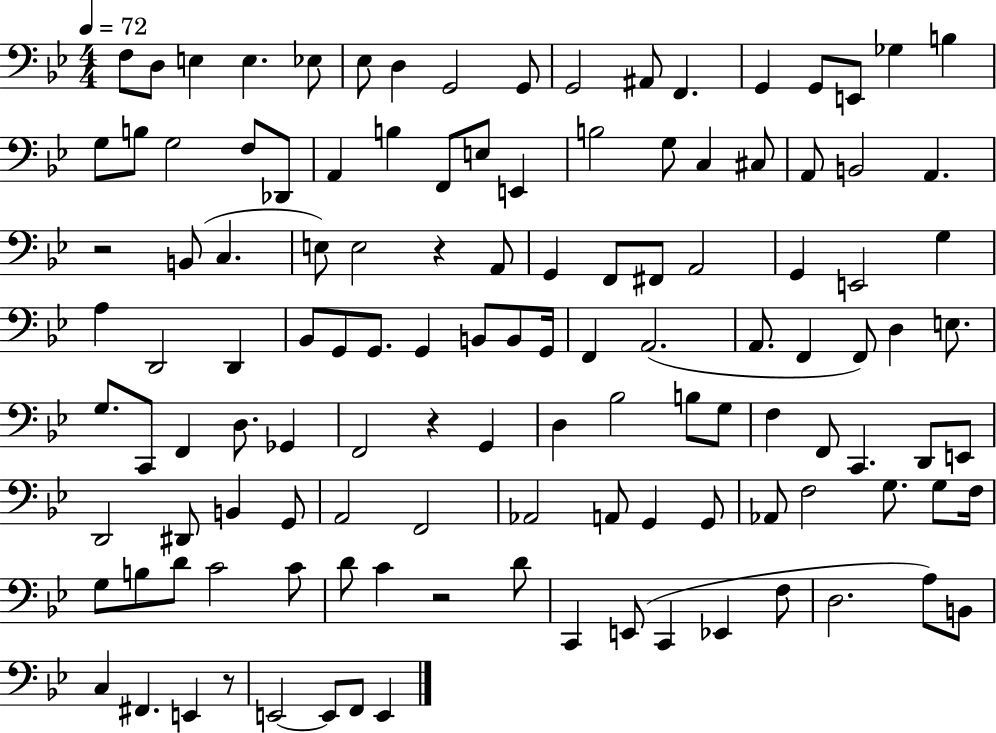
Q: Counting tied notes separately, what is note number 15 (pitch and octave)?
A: E2